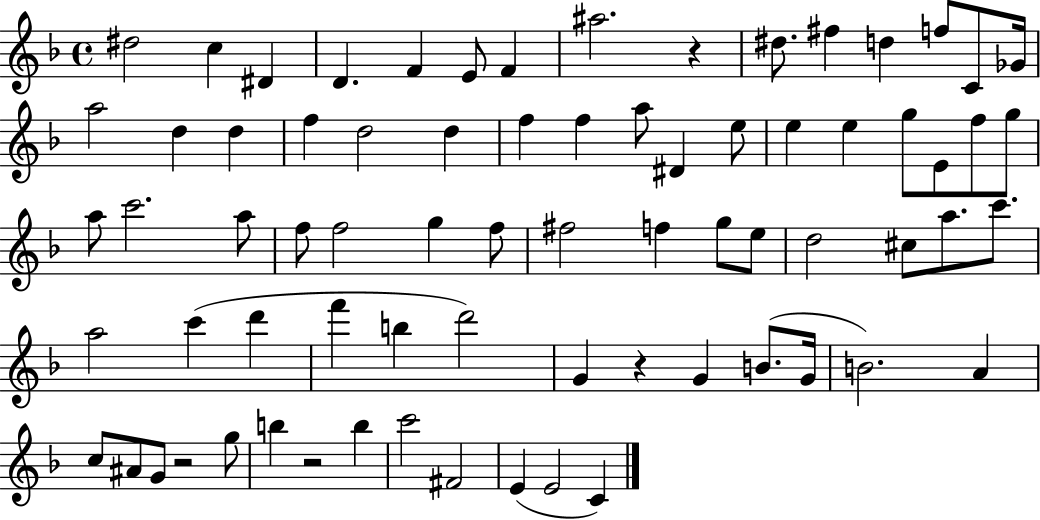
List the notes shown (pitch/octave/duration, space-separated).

D#5/h C5/q D#4/q D4/q. F4/q E4/e F4/q A#5/h. R/q D#5/e. F#5/q D5/q F5/e C4/e Gb4/s A5/h D5/q D5/q F5/q D5/h D5/q F5/q F5/q A5/e D#4/q E5/e E5/q E5/q G5/e E4/e F5/e G5/e A5/e C6/h. A5/e F5/e F5/h G5/q F5/e F#5/h F5/q G5/e E5/e D5/h C#5/e A5/e. C6/e. A5/h C6/q D6/q F6/q B5/q D6/h G4/q R/q G4/q B4/e. G4/s B4/h. A4/q C5/e A#4/e G4/e R/h G5/e B5/q R/h B5/q C6/h F#4/h E4/q E4/h C4/q